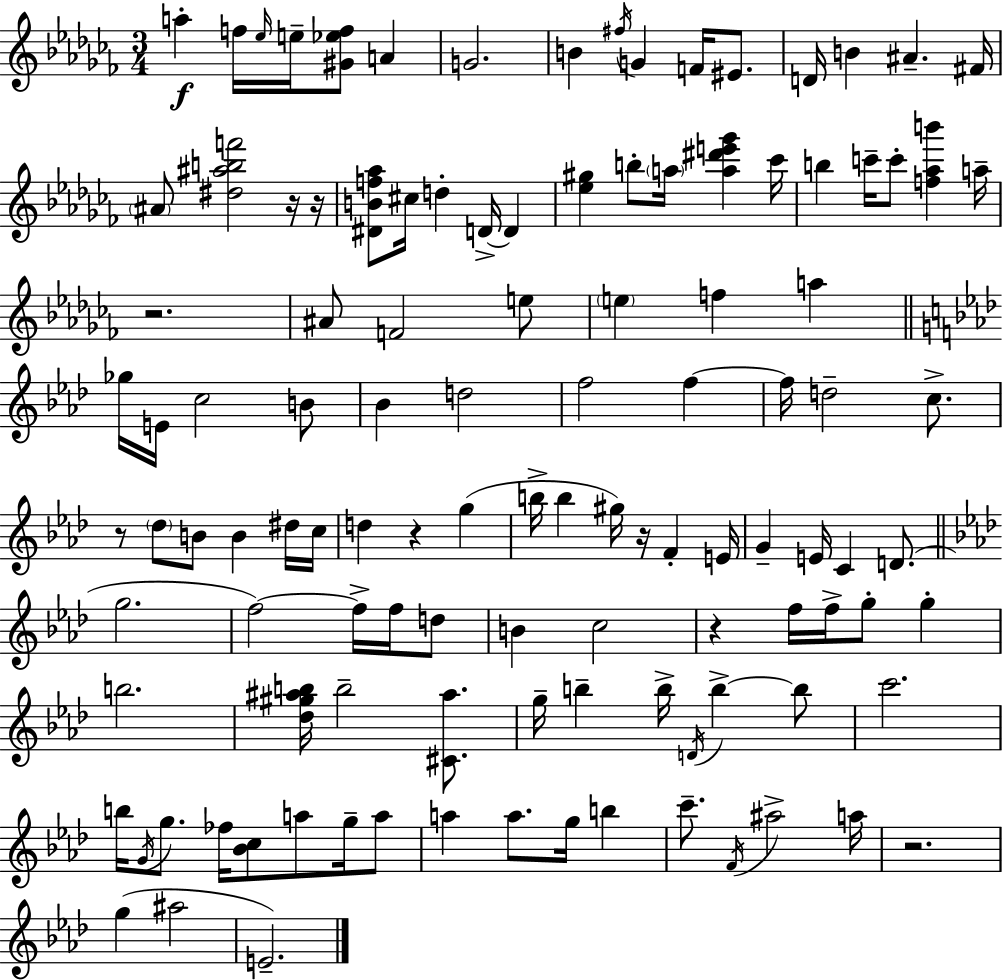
{
  \clef treble
  \numericTimeSignature
  \time 3/4
  \key aes \minor
  a''4-.\f f''16 \grace { ees''16 } e''16-- <gis' ees'' f''>8 a'4 | g'2. | b'4 \acciaccatura { fis''16 } g'4 f'16 eis'8. | d'16 b'4 ais'4.-- fis'16 | \break \parenthesize ais'8 <dis'' ais'' b'' f'''>2 r16 r16 | <dis' b' f'' aes''>8 cis''16 d''4-. d'16->~ d'4 | <ees'' gis''>4 b''8-. \parenthesize a''16 <a'' dis''' e''' ges'''>4 ces'''16 | b''4 c'''16-- c'''8-. <f'' aes'' b'''>4 a''16-- | \break r2. | ais'8 f'2 e''8 | \parenthesize e''4 f''4 a''4 | \bar "||" \break \key aes \major ges''16 e'16 c''2 b'8 | bes'4 d''2 | f''2 f''4~ | f''16 d''2-- c''8.-> | \break r8 \parenthesize des''8 b'8 b'4 dis''16 c''16 | d''4 r4 g''4( | b''16-> b''4 gis''16) r16 f'4-. e'16 | g'4-- e'16 c'4 d'8.( | \break \bar "||" \break \key aes \major g''2. | f''2~) f''16-> f''16 d''8 | b'4 c''2 | r4 f''16 f''16-> g''8-. g''4-. | \break b''2. | <des'' gis'' ais'' b''>16 b''2-- <cis' ais''>8. | g''16-- b''4-- b''16-> \acciaccatura { d'16 } b''4->~ b''8 | c'''2. | \break b''16 \acciaccatura { g'16 } g''8. fes''16 <bes' c''>8 a''8 g''16-- a''8 | a''4 a''8. g''16 b''4 | c'''8.-- \acciaccatura { f'16 } ais''2-> a''16 | r2. | \break g''4( ais''2 | e'2.--) | \bar "|."
}